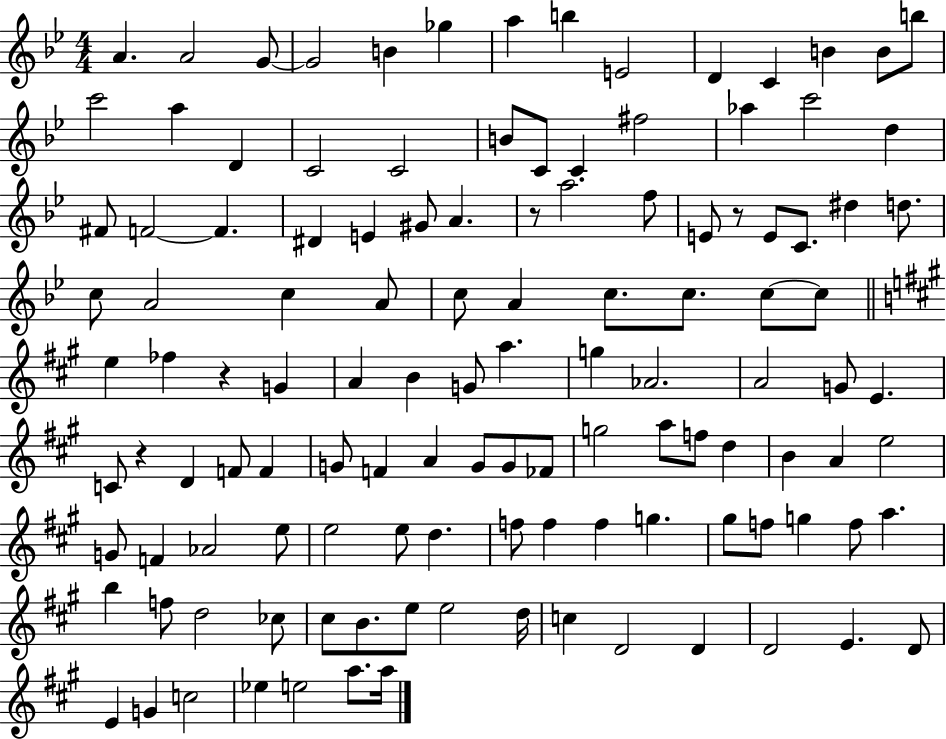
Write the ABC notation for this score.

X:1
T:
M:4/4
L:1/8
K:Bb
A3 A4 G- | G4 =B2 _g2 | a2 =b2 =E4 | D2 C2 =B2 =B =b |
c'4 a2 D2 | C4 C4 | =B C C2 ^f4 | _a2 c'4 d2 |
^F =F4- =F3 | ^D2 =E2 ^G A3 | z a6 f | =E z =E C3/2 ^d2 =d3/2 |
c A4 c2 A | c A2 c3/2 c3/2 c- c ||
K:A
e2 _f2 z2 =G2 | A2 B2 =G a3 | =g2 _A6 | A4 =G E3 |
=C z2 D2 =F =F2 | =G =F2 A2 =G =G _F | =g4 a =f d2 | B2 A2 e4 |
=G =F2 _A4 e | e4 e d3 | =f =f2 =f2 =g3 | g =f =g2 =f a3 |
b2 =f d4 _c | c B3/2 e e4 d/2 | =c2 D4 D2 | D4 E3 D |
E2 =G2 =c4 | _e2 =e4 a3/2 a/2 |]